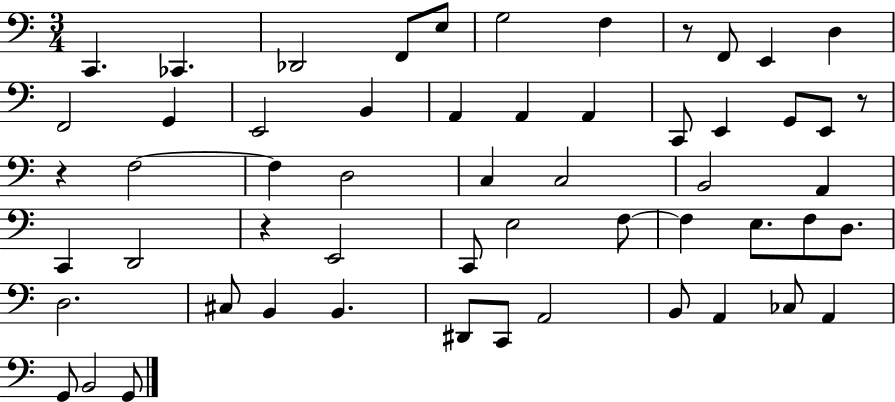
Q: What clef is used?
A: bass